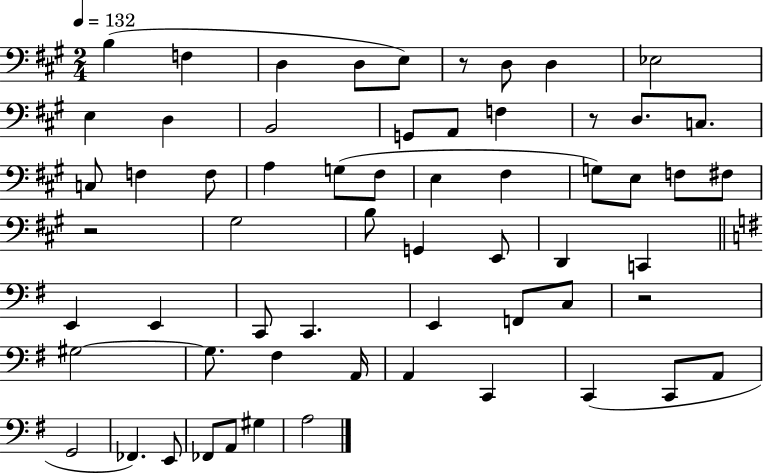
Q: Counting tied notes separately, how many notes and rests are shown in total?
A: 61